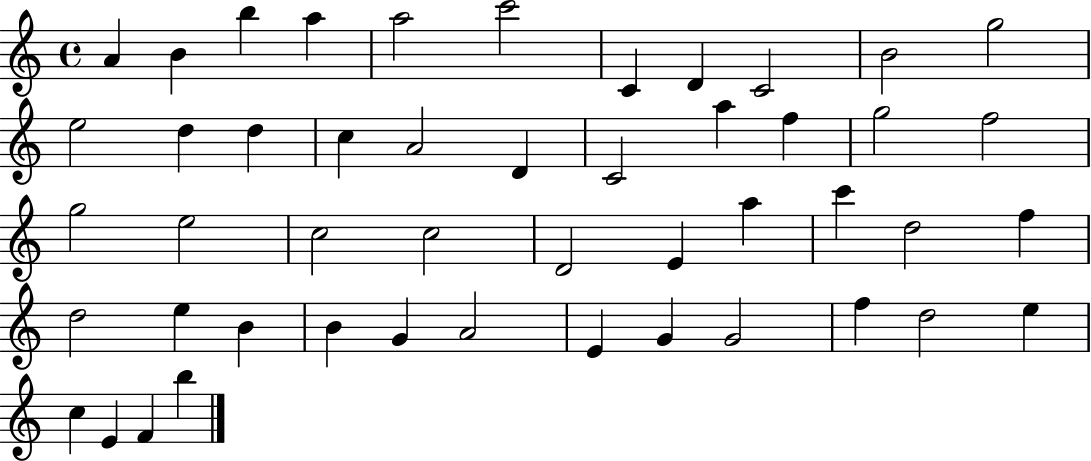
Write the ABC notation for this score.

X:1
T:
M:C
L:1/8
K:C
A2 B2 b2 a2 | a4 c'4 | C2 D2 C4 | B4 g4 |
e4 d2 d2 | c2 A4 D2 | C4 a2 f2 | g4 f4 |
g4 e4 | c4 c4 | D4 E2 a2 | c'2 d4 f2 |
d4 e2 B2 | B2 G2 A4 | E2 G2 G4 | f2 d4 e2 |
c2 E2 F2 b2 |]